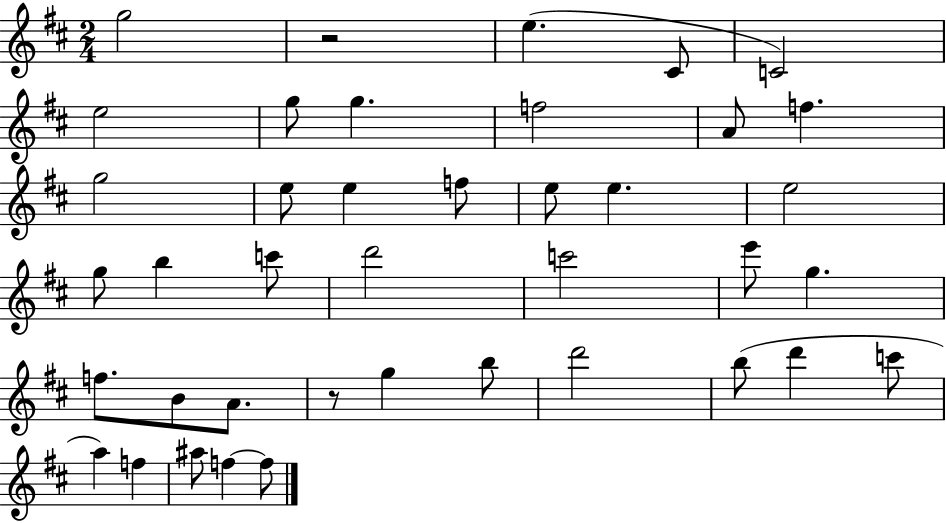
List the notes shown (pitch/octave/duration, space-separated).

G5/h R/h E5/q. C#4/e C4/h E5/h G5/e G5/q. F5/h A4/e F5/q. G5/h E5/e E5/q F5/e E5/e E5/q. E5/h G5/e B5/q C6/e D6/h C6/h E6/e G5/q. F5/e. B4/e A4/e. R/e G5/q B5/e D6/h B5/e D6/q C6/e A5/q F5/q A#5/e F5/q F5/e